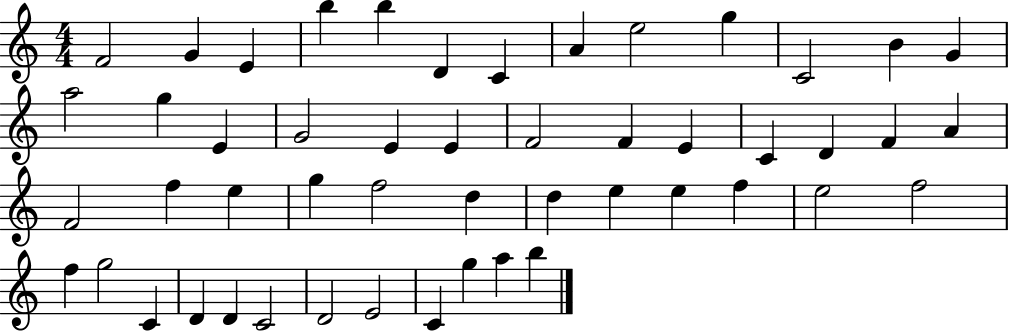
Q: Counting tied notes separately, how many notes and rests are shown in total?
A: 50